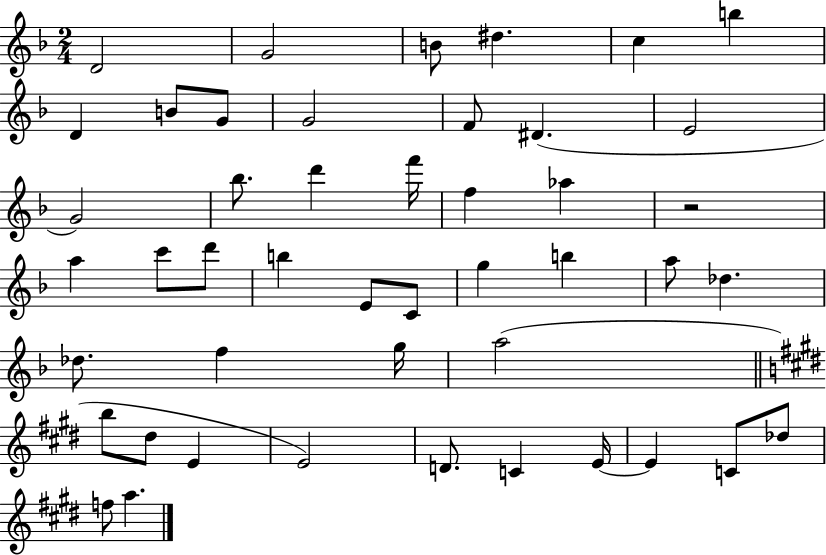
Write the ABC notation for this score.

X:1
T:
M:2/4
L:1/8
K:F
D4 | G4 | =B ^d3 | c2 =b2 |
D2 =B G | G4 | F (^D3 | E4 |
G4) | b3/2 d'2 f'/2 | f2 _a2 | z4 |
a2 c' d' | =b2 E C | g2 =b2 | a _d3 |
_d3/2 f2 g/2 | (a4 ||
K:E
b d E2 | E4) | =D3/2 =C2 E/2- | E2 =C _d |
=f a3 |]